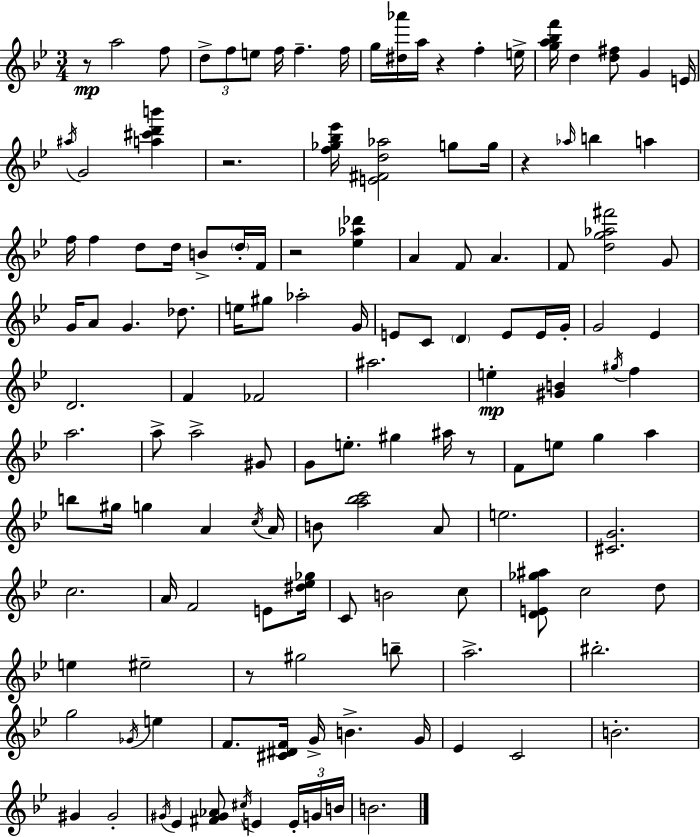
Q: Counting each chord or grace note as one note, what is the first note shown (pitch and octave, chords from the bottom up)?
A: A5